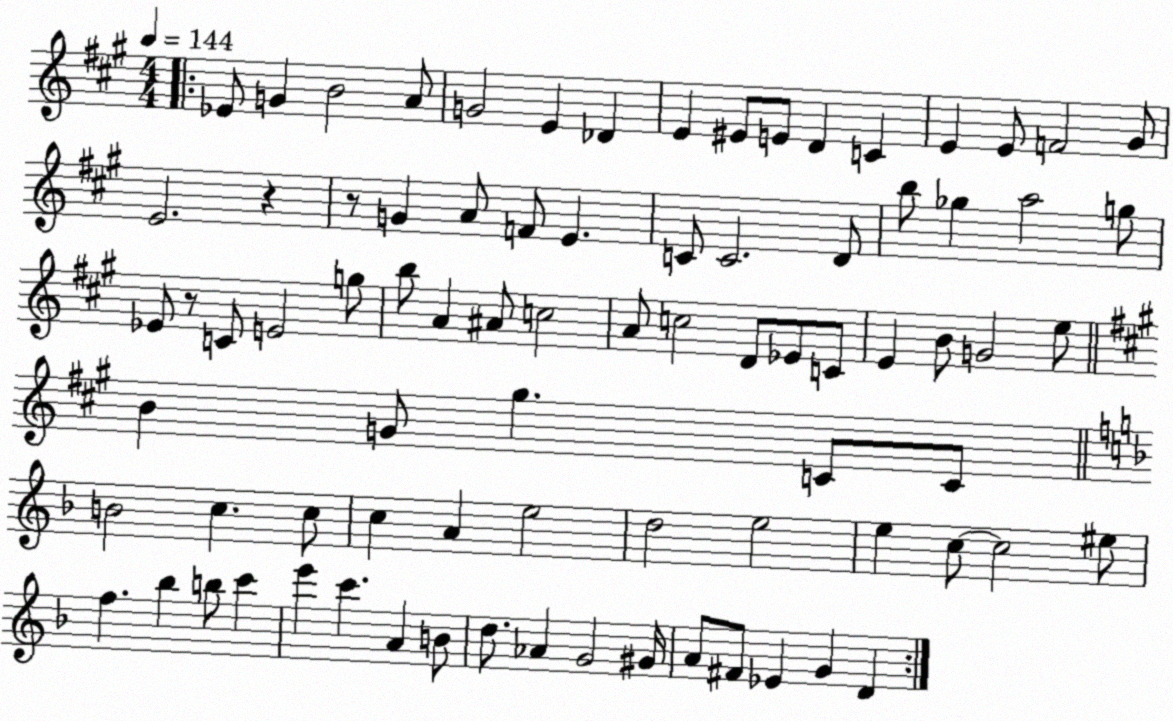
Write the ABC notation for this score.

X:1
T:
M:4/4
L:1/8
Q:1/4=144
K:A
|: _E =G2 B4 A | =G4 E2 _D2 | E2 ^E =E D2 =C2 | E2 E =F4 G |
E6 z2 | z =G2 A =F E3 | =C =C6 D | b _g2 a4 =g |
_E z =C =E4 =g | b A2 ^A =c4 | A =c4 D _E =C | E2 B =G4 e ||
K:A
B2 =G ^g3 =C =C ||
K:Dm
=B4 c3 c | c2 A2 e4 | d4 e4 | e2 c- c4 ^e |
f3 b2 =b c'2 | e'2 c'3 A2 =B | d3/2 _A2 G4 ^G/2 | A ^F _E2 G2 D2 :|